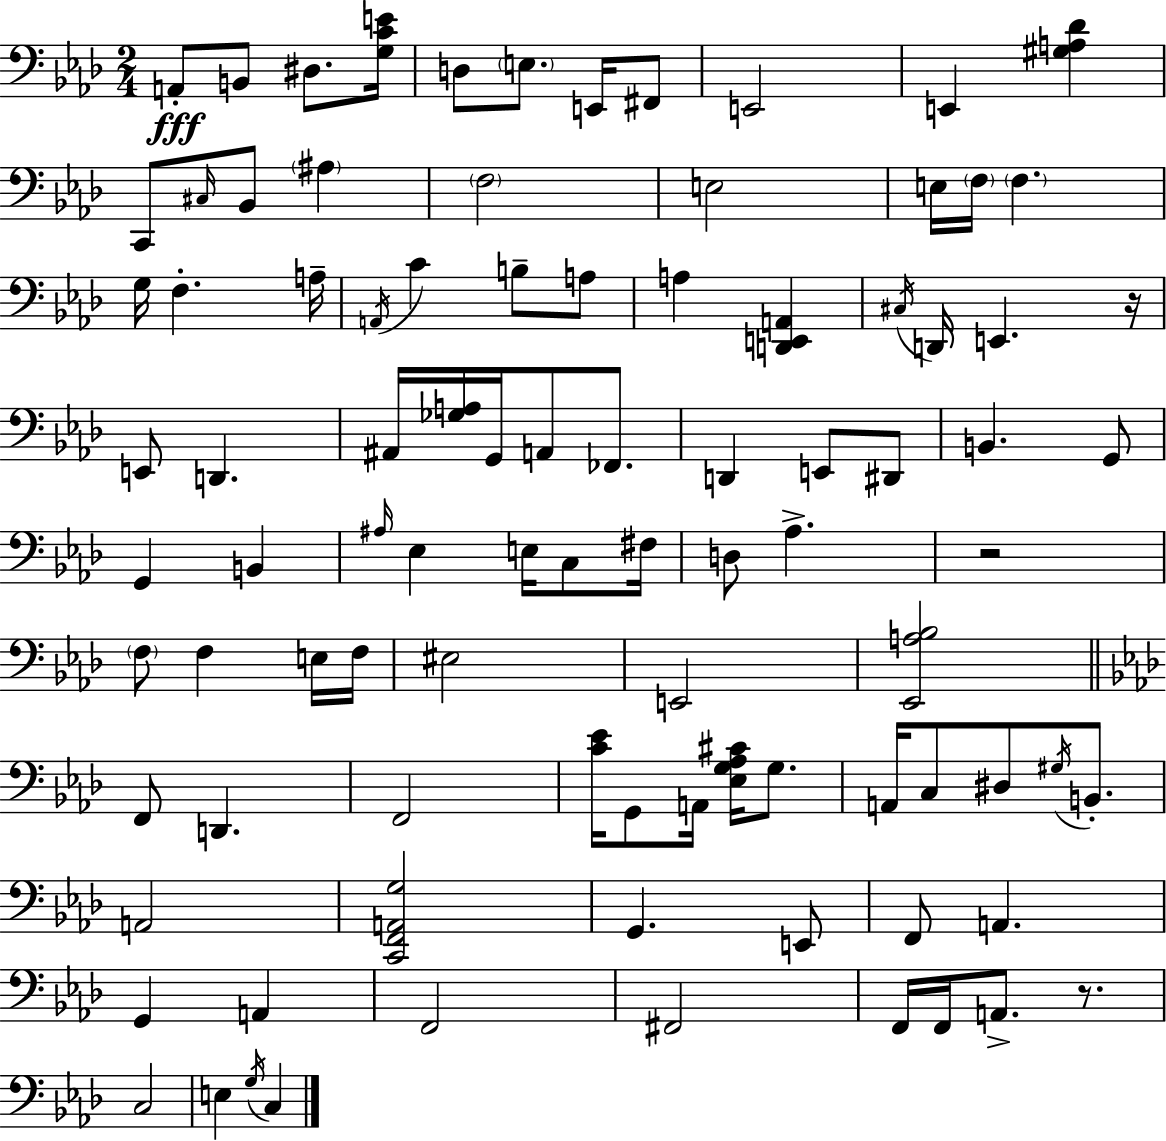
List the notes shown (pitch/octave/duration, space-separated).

A2/e B2/e D#3/e. [G3,C4,E4]/s D3/e E3/e. E2/s F#2/e E2/h E2/q [G#3,A3,Db4]/q C2/e {C#3/s} Bb2/e A#3/q F3/h E3/h E3/s F3/s F3/q. G3/s F3/q. A3/s {A2/s} C4/q B3/e A3/e A3/q [D2,E2,A2]/q {C#3/s} D2/s E2/q. R/s E2/e D2/q. A#2/s [Gb3,A3]/s G2/s A2/e Fb2/e. D2/q E2/e D#2/e B2/q. G2/e G2/q B2/q {A#3/s} Eb3/q E3/s C3/e F#3/s D3/e Ab3/q. R/h F3/e F3/q E3/s F3/s E#3/h E2/h [Eb2,A3,Bb3]/h F2/e D2/q. F2/h [C4,Eb4]/s G2/e A2/s [Eb3,G3,Ab3,C#4]/s G3/e. A2/s C3/e D#3/e {G#3/s} B2/e. A2/h [C2,F2,A2,G3]/h G2/q. E2/e F2/e A2/q. G2/q A2/q F2/h F#2/h F2/s F2/s A2/e. R/e. C3/h E3/q {G3/s} C3/q